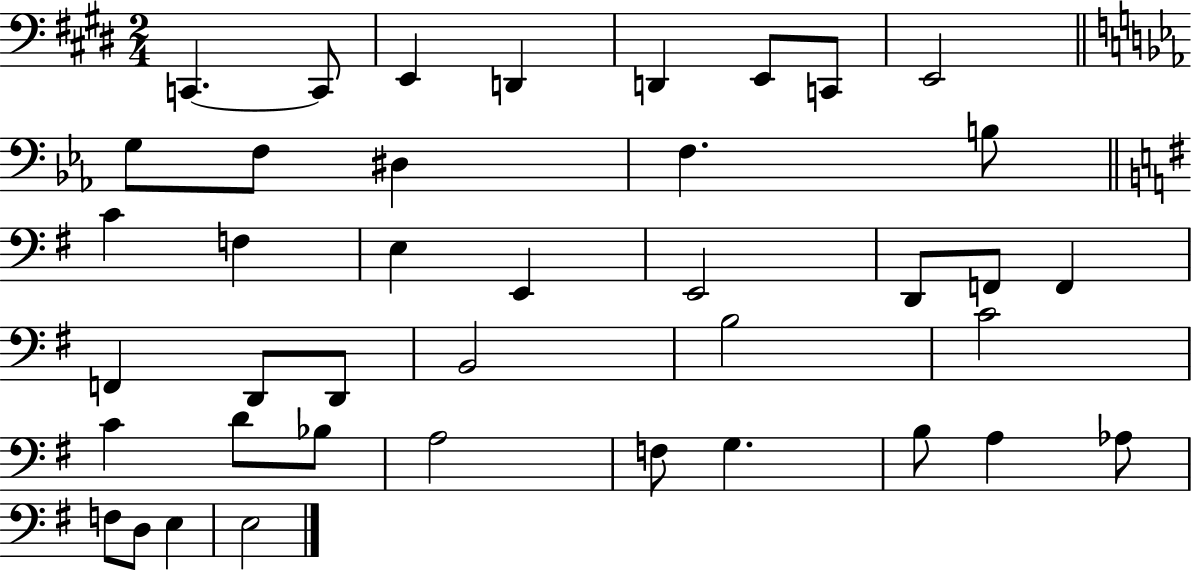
{
  \clef bass
  \numericTimeSignature
  \time 2/4
  \key e \major
  c,4.~ c,8 | e,4 d,4 | d,4 e,8 c,8 | e,2 | \break \bar "||" \break \key c \minor g8 f8 dis4 | f4. b8 | \bar "||" \break \key g \major c'4 f4 | e4 e,4 | e,2 | d,8 f,8 f,4 | \break f,4 d,8 d,8 | b,2 | b2 | c'2 | \break c'4 d'8 bes8 | a2 | f8 g4. | b8 a4 aes8 | \break f8 d8 e4 | e2 | \bar "|."
}